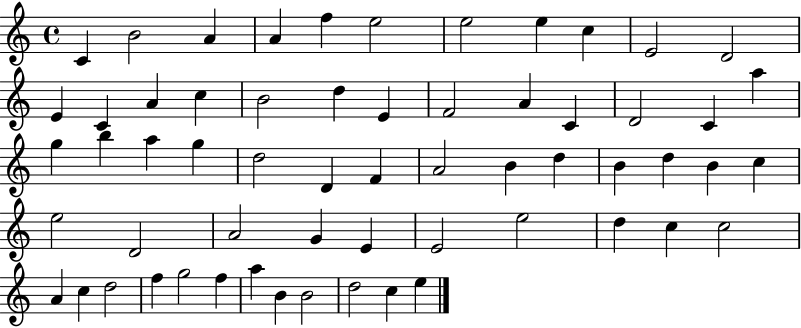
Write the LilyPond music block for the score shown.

{
  \clef treble
  \time 4/4
  \defaultTimeSignature
  \key c \major
  c'4 b'2 a'4 | a'4 f''4 e''2 | e''2 e''4 c''4 | e'2 d'2 | \break e'4 c'4 a'4 c''4 | b'2 d''4 e'4 | f'2 a'4 c'4 | d'2 c'4 a''4 | \break g''4 b''4 a''4 g''4 | d''2 d'4 f'4 | a'2 b'4 d''4 | b'4 d''4 b'4 c''4 | \break e''2 d'2 | a'2 g'4 e'4 | e'2 e''2 | d''4 c''4 c''2 | \break a'4 c''4 d''2 | f''4 g''2 f''4 | a''4 b'4 b'2 | d''2 c''4 e''4 | \break \bar "|."
}